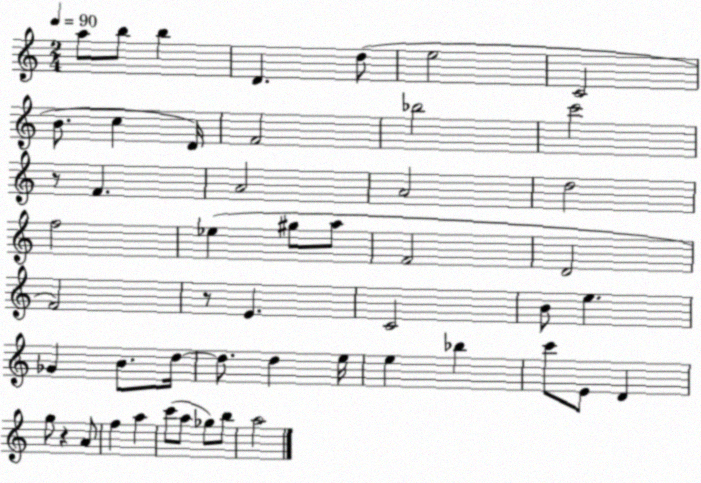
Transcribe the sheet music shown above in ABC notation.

X:1
T:
M:2/4
L:1/8
Q:1/4=90
K:C
a b b2 | D3 (d | e4 | C4 |
B3/2 c2 D/2) | F4 | _b4 | c'4 |
z F3 | A4 | A4 | d4 |
f4 | (_e2 ^g a | F4 | D4 |
F4) | z E3 | C4 | B e3 |
_G2 B3/2 d/2- | d3/2 d2 e/2 | e2 _b2 | c' E D2 |
g z2 A | f2 a2 | (c' a _g) b | a4 |]